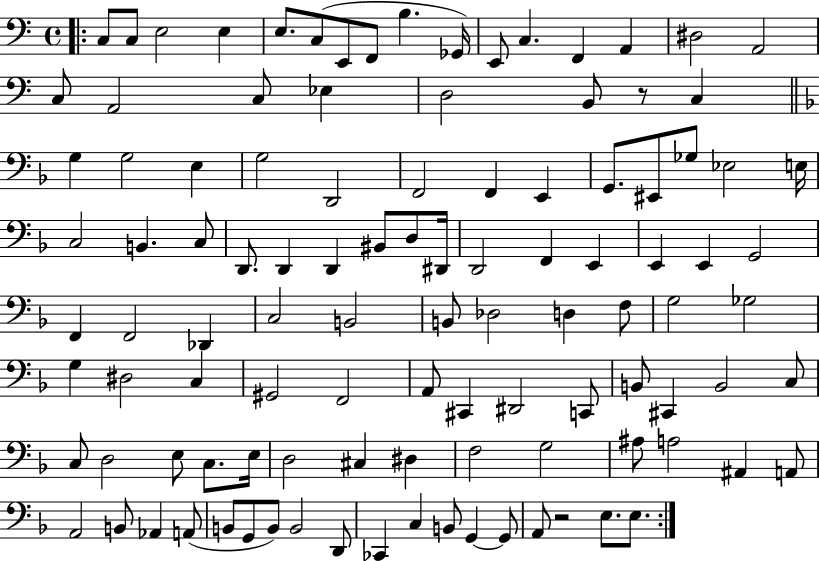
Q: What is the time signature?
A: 4/4